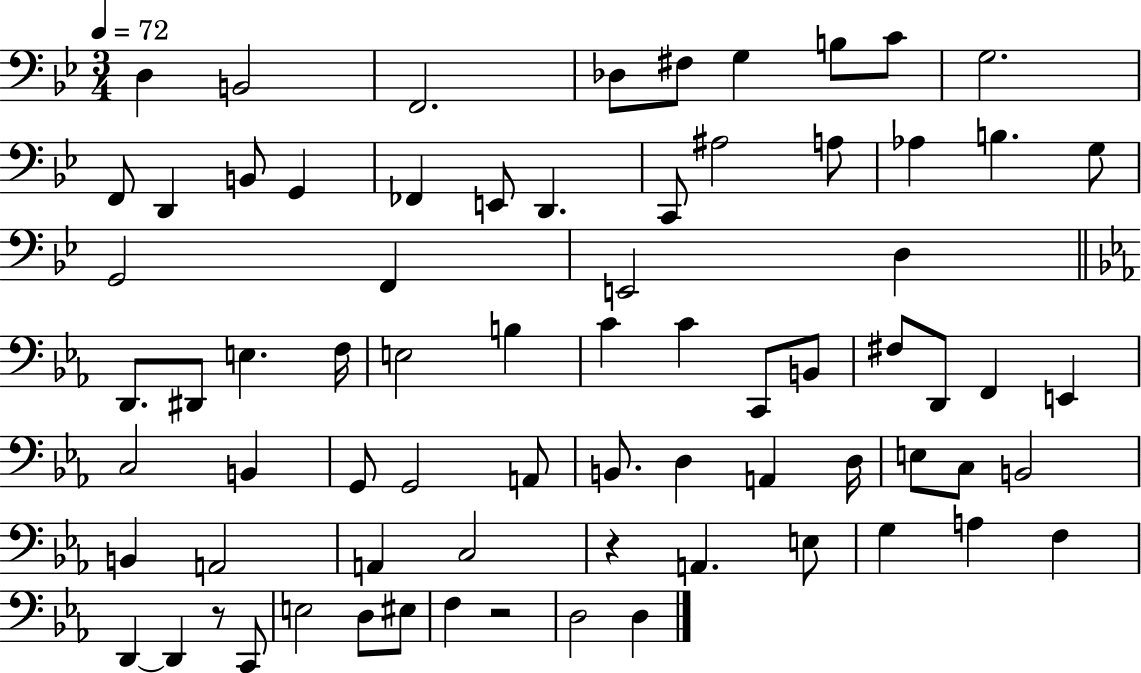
D3/q B2/h F2/h. Db3/e F#3/e G3/q B3/e C4/e G3/h. F2/e D2/q B2/e G2/q Fb2/q E2/e D2/q. C2/e A#3/h A3/e Ab3/q B3/q. G3/e G2/h F2/q E2/h D3/q D2/e. D#2/e E3/q. F3/s E3/h B3/q C4/q C4/q C2/e B2/e F#3/e D2/e F2/q E2/q C3/h B2/q G2/e G2/h A2/e B2/e. D3/q A2/q D3/s E3/e C3/e B2/h B2/q A2/h A2/q C3/h R/q A2/q. E3/e G3/q A3/q F3/q D2/q D2/q R/e C2/e E3/h D3/e E#3/e F3/q R/h D3/h D3/q